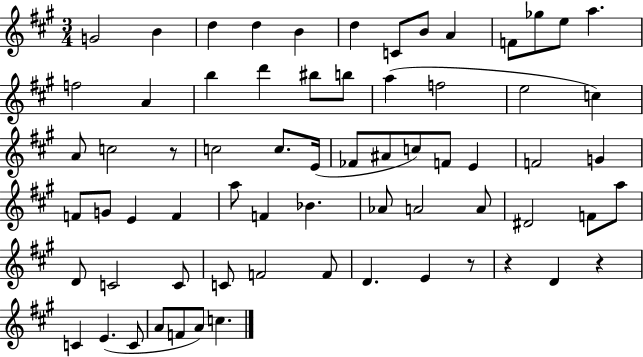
{
  \clef treble
  \numericTimeSignature
  \time 3/4
  \key a \major
  g'2 b'4 | d''4 d''4 b'4 | d''4 c'8 b'8 a'4 | f'8 ges''8 e''8 a''4. | \break f''2 a'4 | b''4 d'''4 bis''8 b''8 | a''4( f''2 | e''2 c''4) | \break a'8 c''2 r8 | c''2 c''8. e'16( | fes'8 ais'8 c''8) f'8 e'4 | f'2 g'4 | \break f'8 g'8 e'4 f'4 | a''8 f'4 bes'4. | aes'8 a'2 a'8 | dis'2 f'8 a''8 | \break d'8 c'2 c'8 | c'8 f'2 f'8 | d'4. e'4 r8 | r4 d'4 r4 | \break c'4 e'4.( c'8 | a'8 f'8 a'8) c''4. | \bar "|."
}